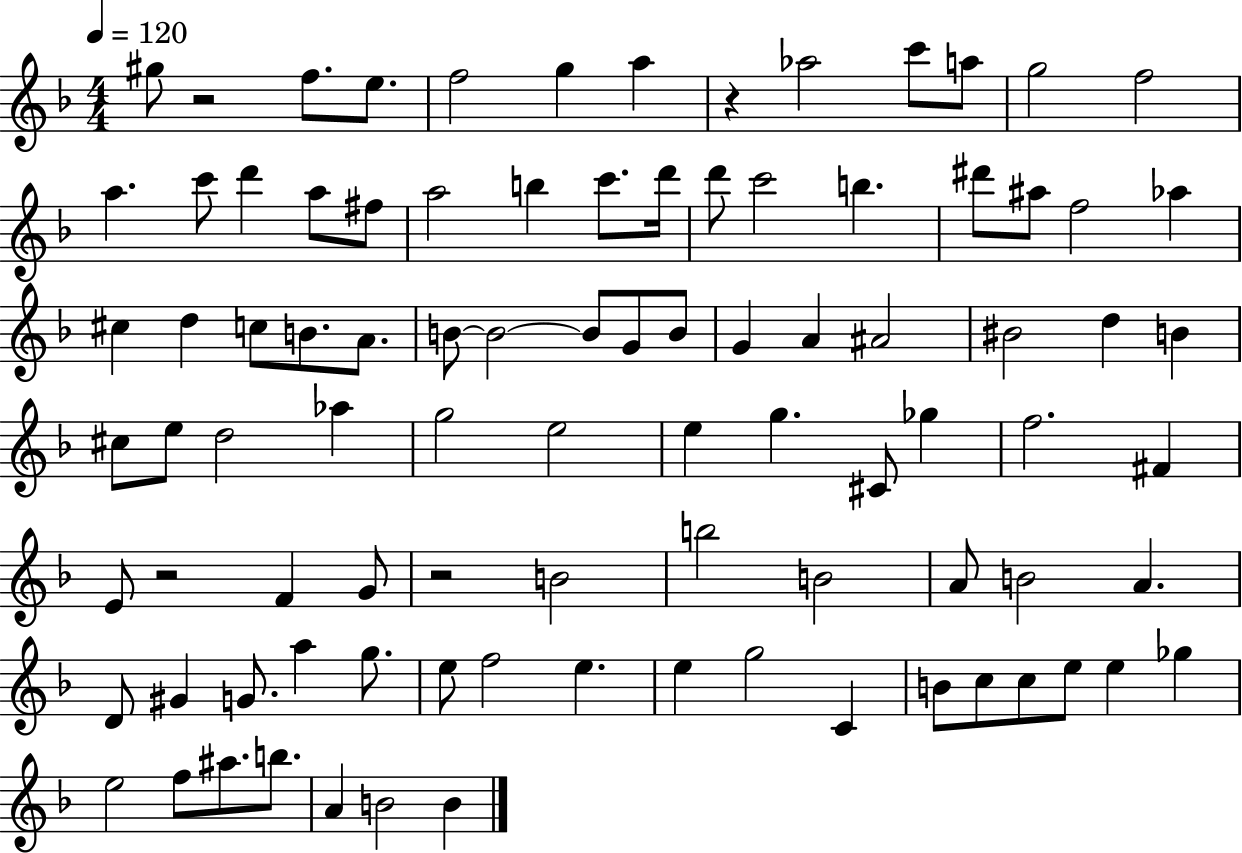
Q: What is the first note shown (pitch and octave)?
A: G#5